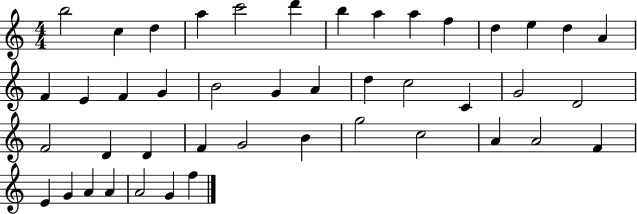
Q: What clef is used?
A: treble